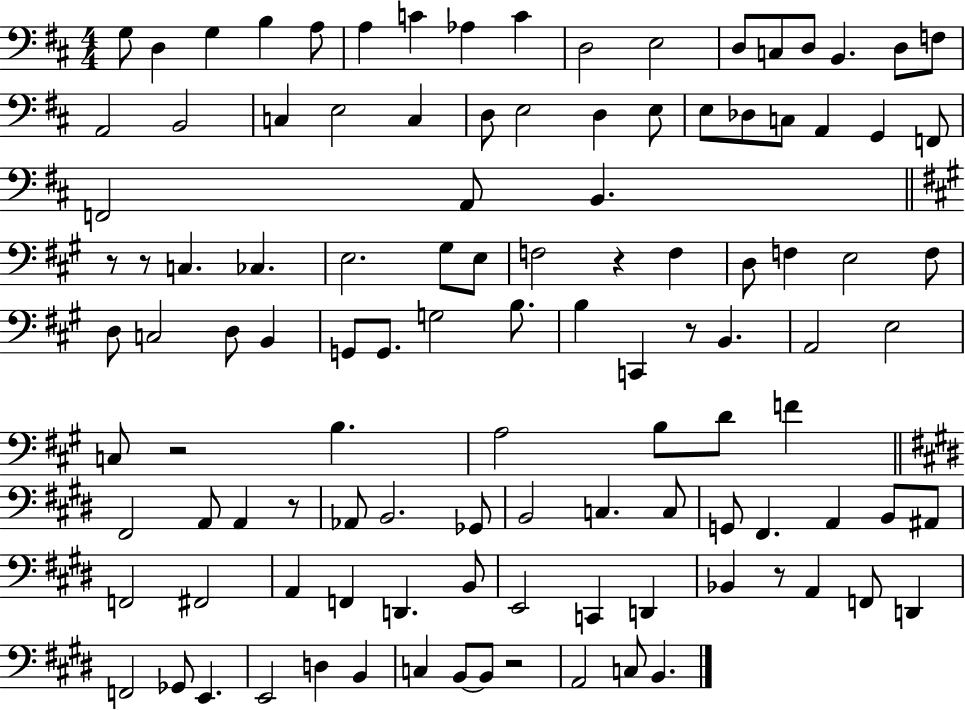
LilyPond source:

{
  \clef bass
  \numericTimeSignature
  \time 4/4
  \key d \major
  g8 d4 g4 b4 a8 | a4 c'4 aes4 c'4 | d2 e2 | d8 c8 d8 b,4. d8 f8 | \break a,2 b,2 | c4 e2 c4 | d8 e2 d4 e8 | e8 des8 c8 a,4 g,4 f,8 | \break f,2 a,8 b,4. | \bar "||" \break \key a \major r8 r8 c4. ces4. | e2. gis8 e8 | f2 r4 f4 | d8 f4 e2 f8 | \break d8 c2 d8 b,4 | g,8 g,8. g2 b8. | b4 c,4 r8 b,4. | a,2 e2 | \break c8 r2 b4. | a2 b8 d'8 f'4 | \bar "||" \break \key e \major fis,2 a,8 a,4 r8 | aes,8 b,2. ges,8 | b,2 c4. c8 | g,8 fis,4. a,4 b,8 ais,8 | \break f,2 fis,2 | a,4 f,4 d,4. b,8 | e,2 c,4 d,4 | bes,4 r8 a,4 f,8 d,4 | \break f,2 ges,8 e,4. | e,2 d4 b,4 | c4 b,8~ b,8 r2 | a,2 c8 b,4. | \break \bar "|."
}